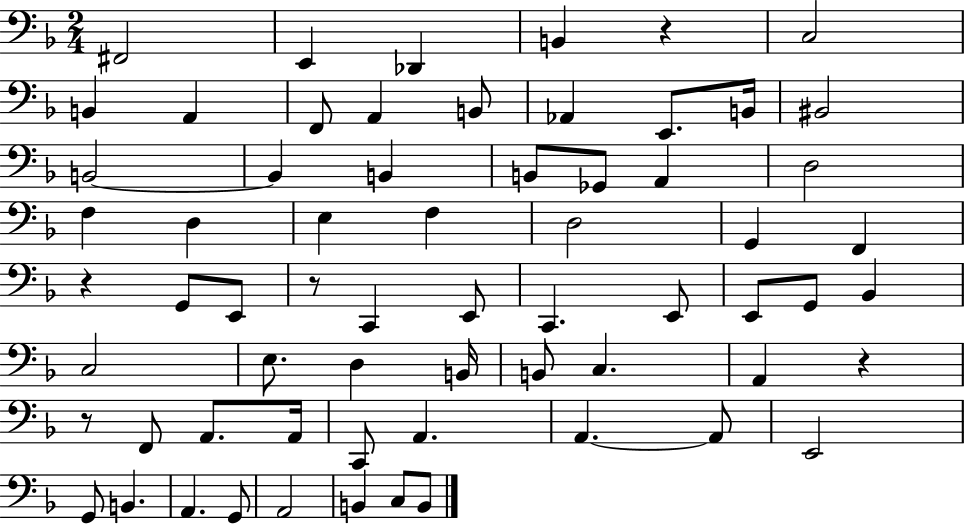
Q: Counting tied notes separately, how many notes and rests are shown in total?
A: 65